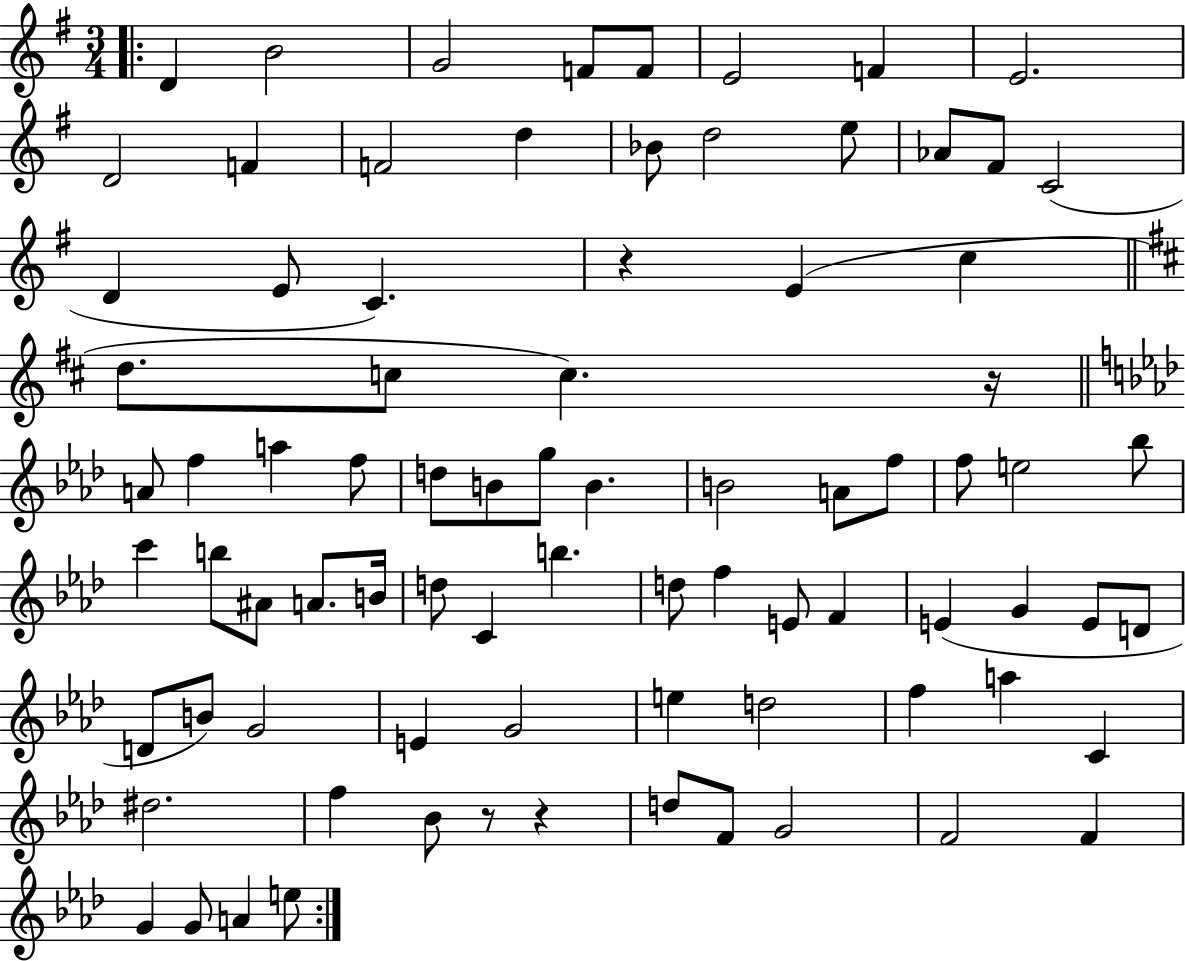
{
  \clef treble
  \numericTimeSignature
  \time 3/4
  \key g \major
  \repeat volta 2 { \bar ".|:" d'4 b'2 | g'2 f'8 f'8 | e'2 f'4 | e'2. | \break d'2 f'4 | f'2 d''4 | bes'8 d''2 e''8 | aes'8 fis'8 c'2( | \break d'4 e'8 c'4.) | r4 e'4( c''4 | \bar "||" \break \key b \minor d''8. c''8 c''4.) r16 | \bar "||" \break \key aes \major a'8 f''4 a''4 f''8 | d''8 b'8 g''8 b'4. | b'2 a'8 f''8 | f''8 e''2 bes''8 | \break c'''4 b''8 ais'8 a'8. b'16 | d''8 c'4 b''4. | d''8 f''4 e'8 f'4 | e'4( g'4 e'8 d'8 | \break d'8 b'8) g'2 | e'4 g'2 | e''4 d''2 | f''4 a''4 c'4 | \break dis''2. | f''4 bes'8 r8 r4 | d''8 f'8 g'2 | f'2 f'4 | \break g'4 g'8 a'4 e''8 | }
}